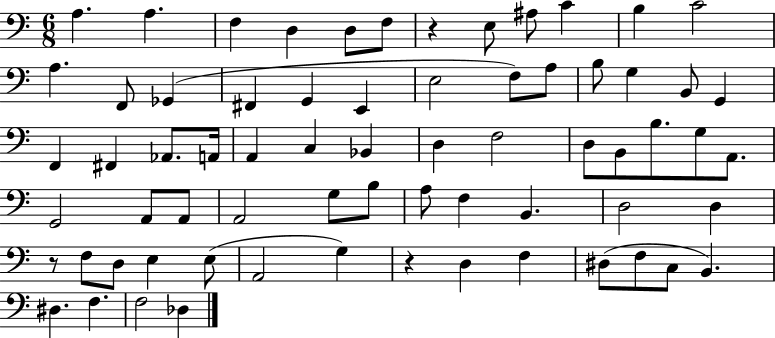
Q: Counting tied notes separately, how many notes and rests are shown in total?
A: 68